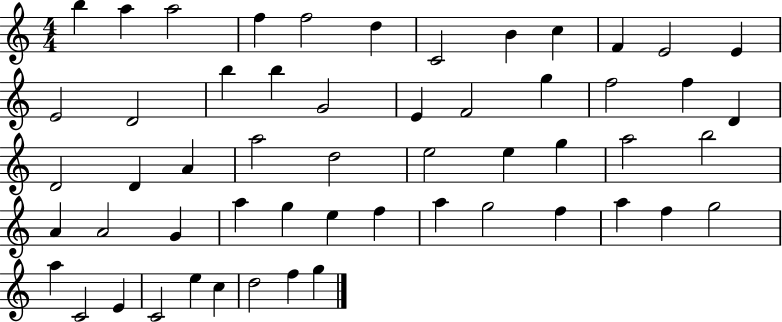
B5/q A5/q A5/h F5/q F5/h D5/q C4/h B4/q C5/q F4/q E4/h E4/q E4/h D4/h B5/q B5/q G4/h E4/q F4/h G5/q F5/h F5/q D4/q D4/h D4/q A4/q A5/h D5/h E5/h E5/q G5/q A5/h B5/h A4/q A4/h G4/q A5/q G5/q E5/q F5/q A5/q G5/h F5/q A5/q F5/q G5/h A5/q C4/h E4/q C4/h E5/q C5/q D5/h F5/q G5/q